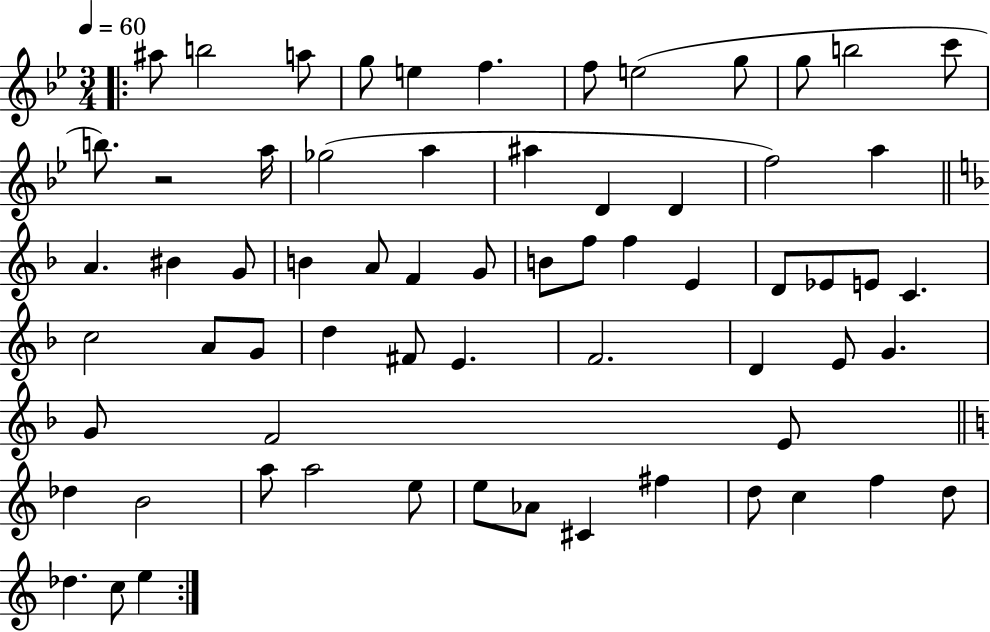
{
  \clef treble
  \numericTimeSignature
  \time 3/4
  \key bes \major
  \tempo 4 = 60
  \repeat volta 2 { \bar ".|:" ais''8 b''2 a''8 | g''8 e''4 f''4. | f''8 e''2( g''8 | g''8 b''2 c'''8 | \break b''8.) r2 a''16 | ges''2( a''4 | ais''4 d'4 d'4 | f''2) a''4 | \break \bar "||" \break \key d \minor a'4. bis'4 g'8 | b'4 a'8 f'4 g'8 | b'8 f''8 f''4 e'4 | d'8 ees'8 e'8 c'4. | \break c''2 a'8 g'8 | d''4 fis'8 e'4. | f'2. | d'4 e'8 g'4. | \break g'8 f'2 e'8 | \bar "||" \break \key c \major des''4 b'2 | a''8 a''2 e''8 | e''8 aes'8 cis'4 fis''4 | d''8 c''4 f''4 d''8 | \break des''4. c''8 e''4 | }
}